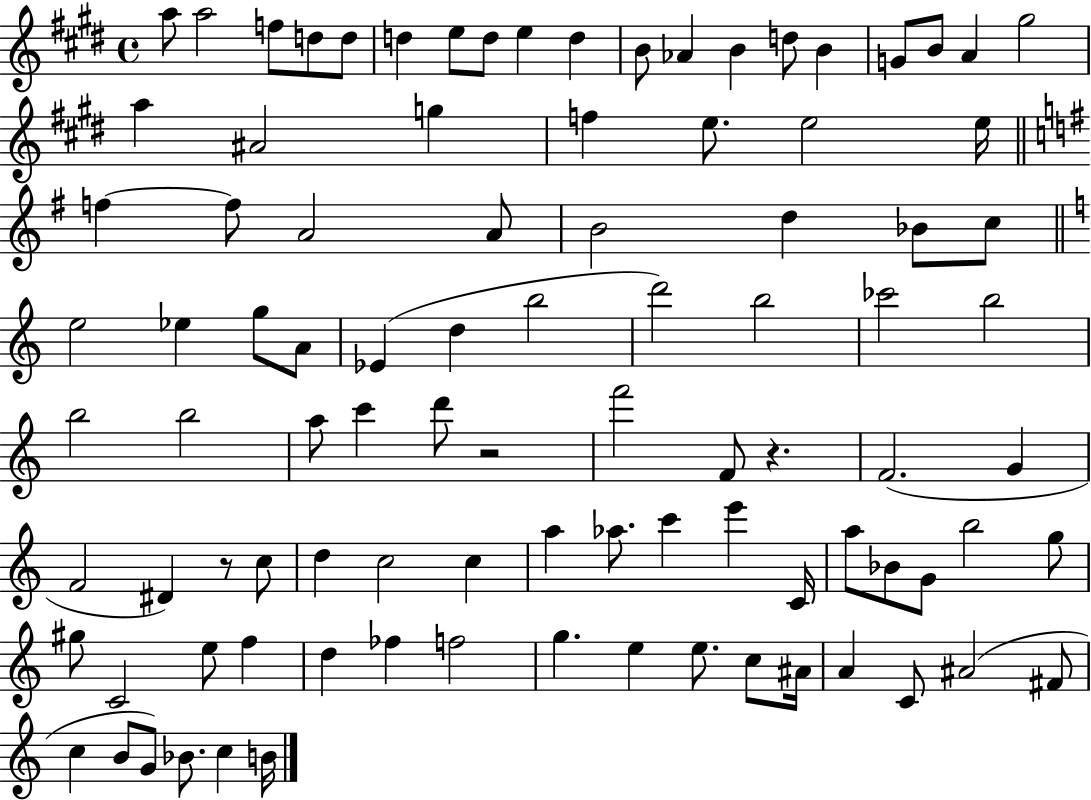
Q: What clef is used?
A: treble